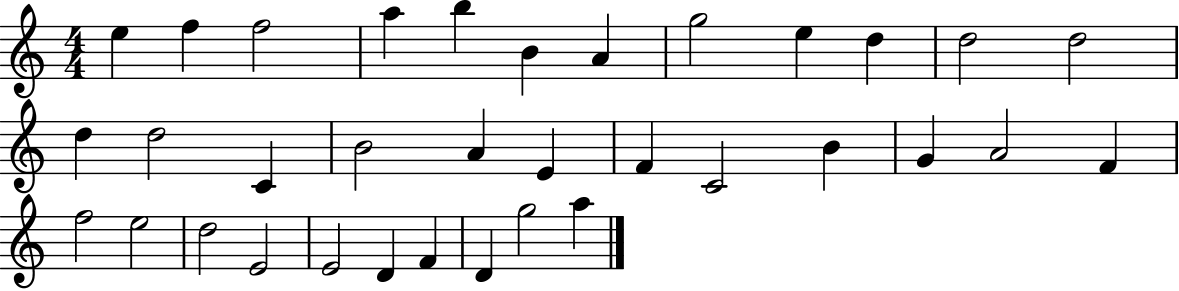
{
  \clef treble
  \numericTimeSignature
  \time 4/4
  \key c \major
  e''4 f''4 f''2 | a''4 b''4 b'4 a'4 | g''2 e''4 d''4 | d''2 d''2 | \break d''4 d''2 c'4 | b'2 a'4 e'4 | f'4 c'2 b'4 | g'4 a'2 f'4 | \break f''2 e''2 | d''2 e'2 | e'2 d'4 f'4 | d'4 g''2 a''4 | \break \bar "|."
}